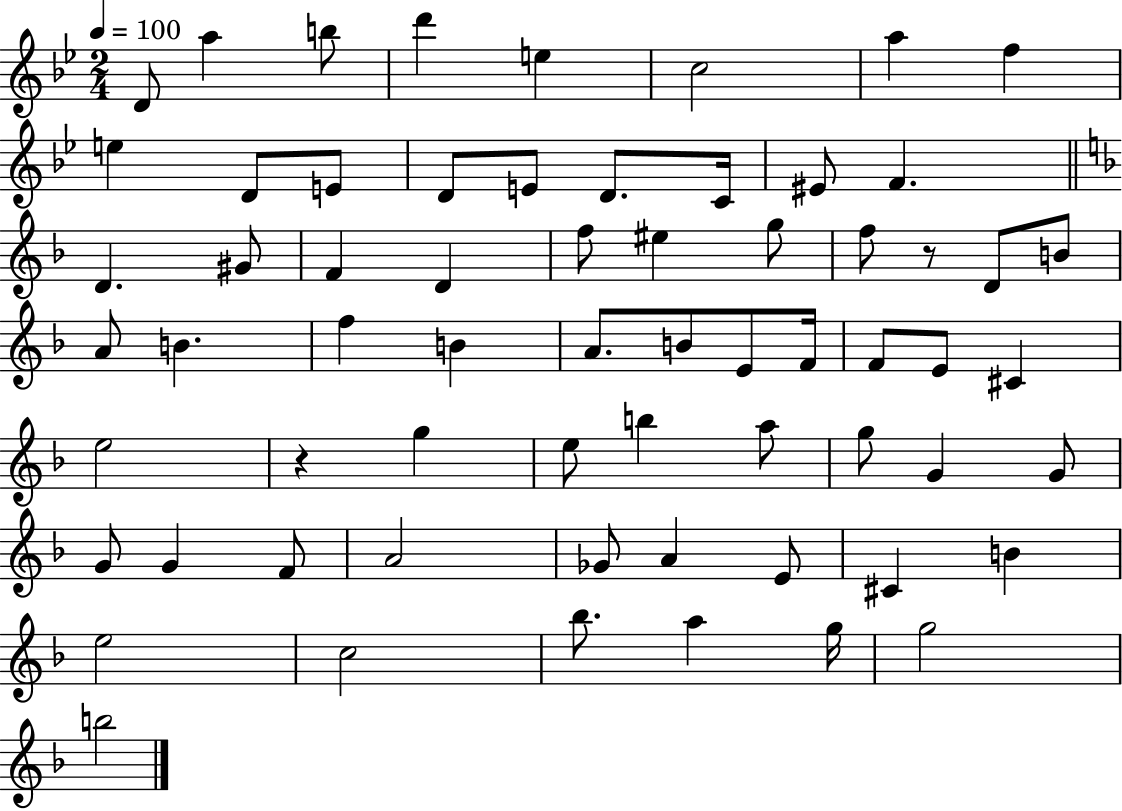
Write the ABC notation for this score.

X:1
T:
M:2/4
L:1/8
Q:1/4=100
K:Bb
D a2 =b | d'2 =e2 | c4 | a2 f2 |
=e2 D =E | D =E D3/2 C/2 | ^E F3 ||
K:Dm
D3 ^G | F2 D2 | f ^e2 g | f z D =B |
A =B3 | f2 =B2 | A3/2 =B E F/2 | F E ^C2 |
e4 | z2 g2 | e =b2 a | g G2 G |
G G2 F | A4 | _G A2 E | ^C2 =B2 |
e4 | c4 | b3/2 a2 g/2 | g4 |
=b4 |]